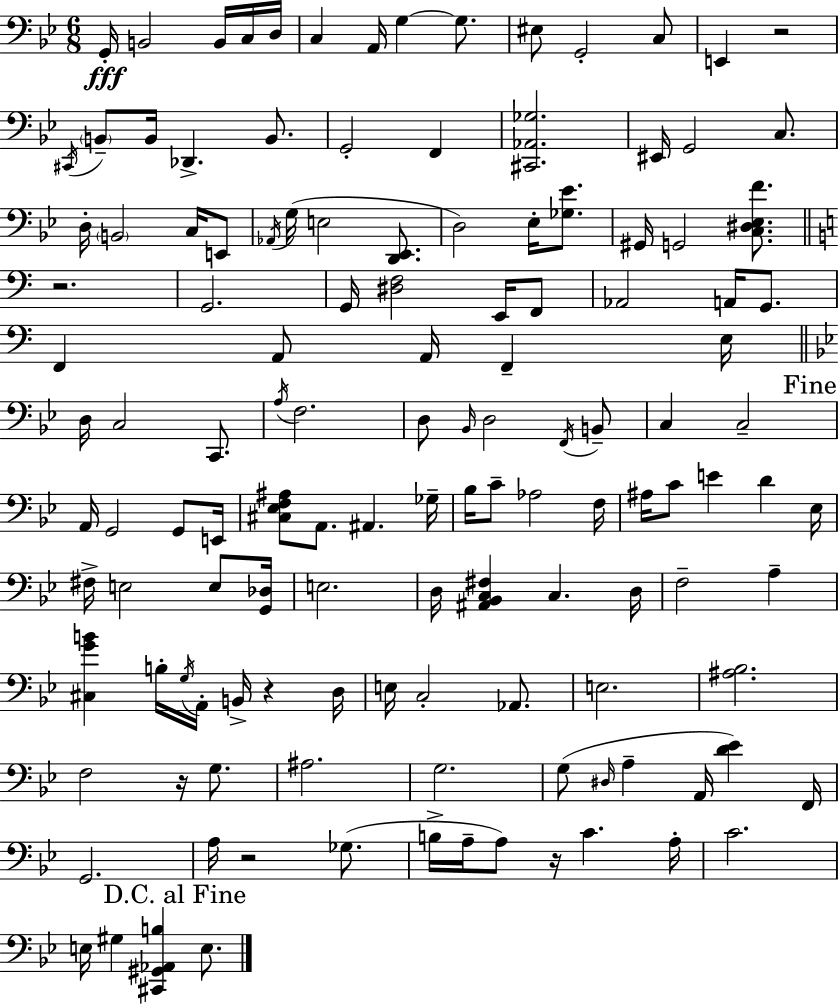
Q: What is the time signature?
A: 6/8